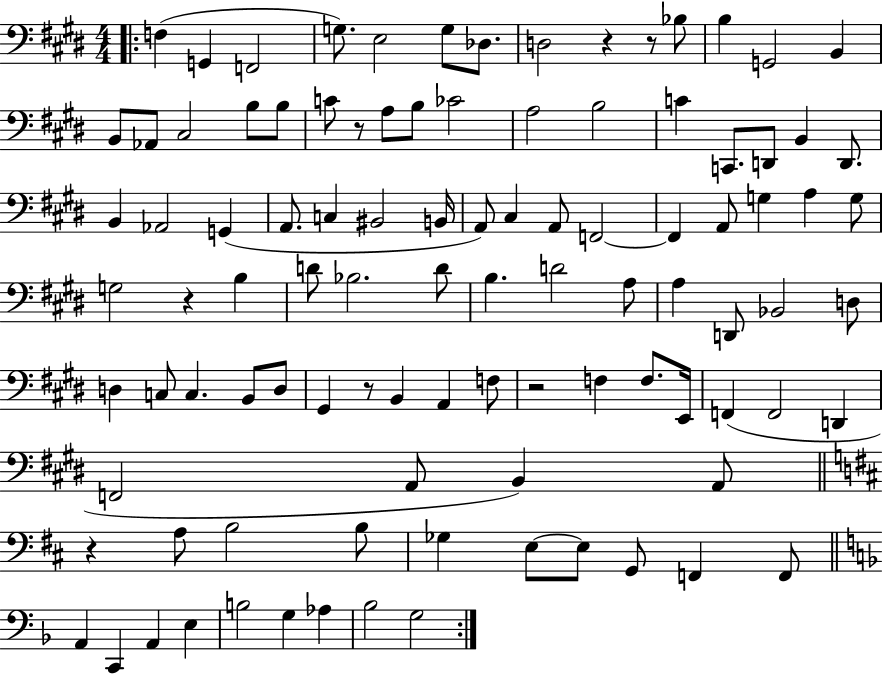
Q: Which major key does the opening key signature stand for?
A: E major